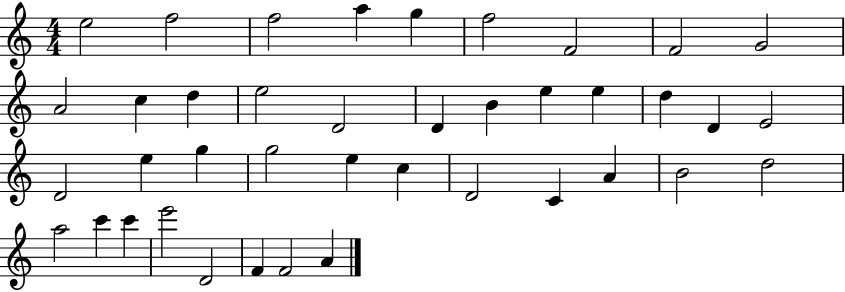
E5/h F5/h F5/h A5/q G5/q F5/h F4/h F4/h G4/h A4/h C5/q D5/q E5/h D4/h D4/q B4/q E5/q E5/q D5/q D4/q E4/h D4/h E5/q G5/q G5/h E5/q C5/q D4/h C4/q A4/q B4/h D5/h A5/h C6/q C6/q E6/h D4/h F4/q F4/h A4/q